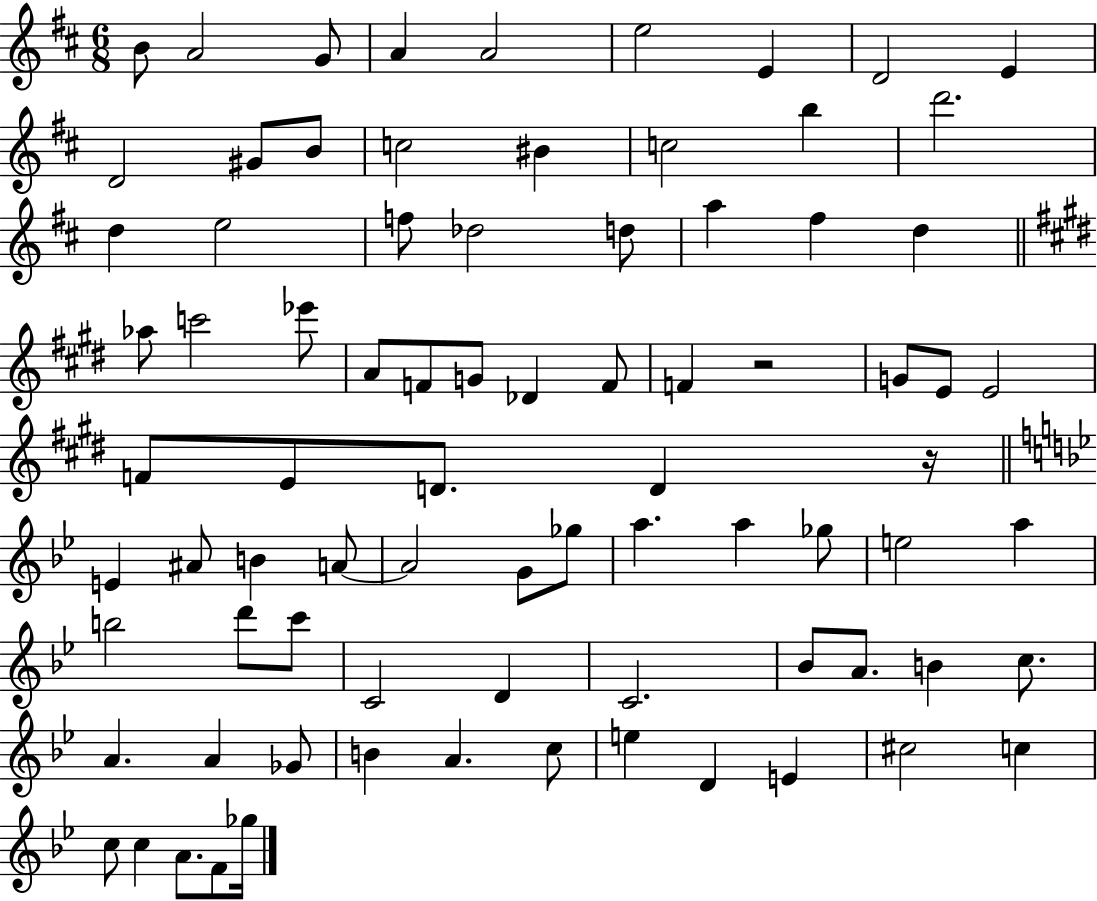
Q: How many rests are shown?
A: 2